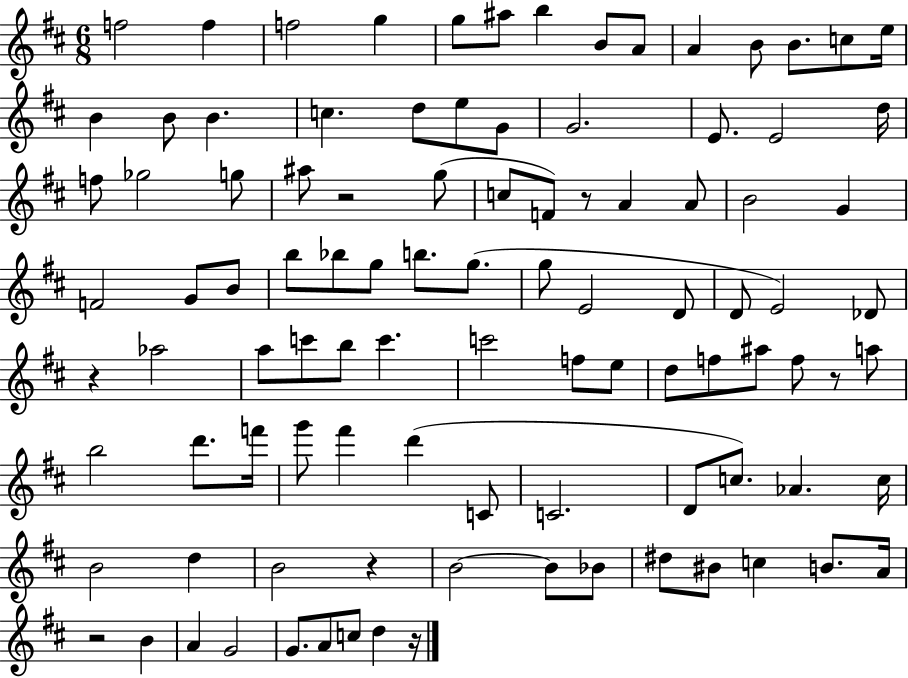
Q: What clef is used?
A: treble